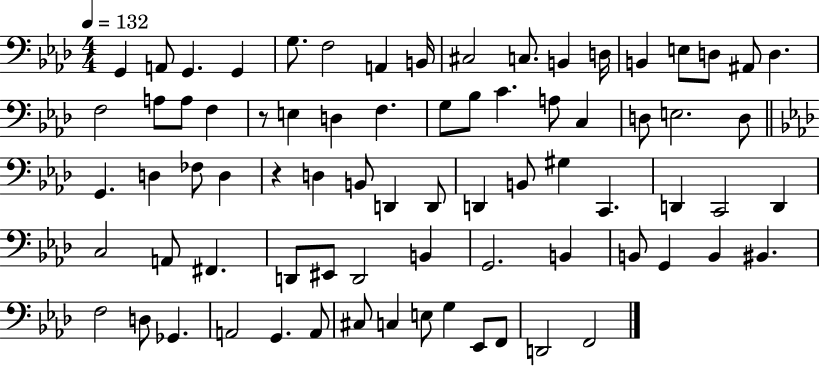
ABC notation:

X:1
T:
M:4/4
L:1/8
Q:1/4=132
K:Ab clef=bass
G,,2 =A,, G,,3 G,,2 | G,3/2 F,4 =A,,2 =B,,/2 | ^C,4 =C,3/2 =B,,2 =D,/2 | =B,,2 =E, =D, ^A,, =D,3 |
F,4 =A, =A, F,2 | z =E,2 =D,2 F,3 | G, B, C3 =A, C,2 | =D, =E,6 =D, ||
K:Ab clef=bass
G,,3 =D,2 _F, =D,2 | z2 =D,2 =B,, =D,,2 =D,, | =D,,2 =B,, ^G,2 C,,3 | =D,,2 C,,4 =D,,2 |
C,4 =A,, ^F,,3 | =D,, ^E,, =D,,4 =B,,2 | G,,6 =B,,2 | =B,, G,,2 =B,,2 ^B,,3 |
F,4 =D, _G,,3 | =A,,4 G,,3 =A,, | ^C, =C,2 =E, G,2 _E,, F,, | =D,,4 F,,4 |]